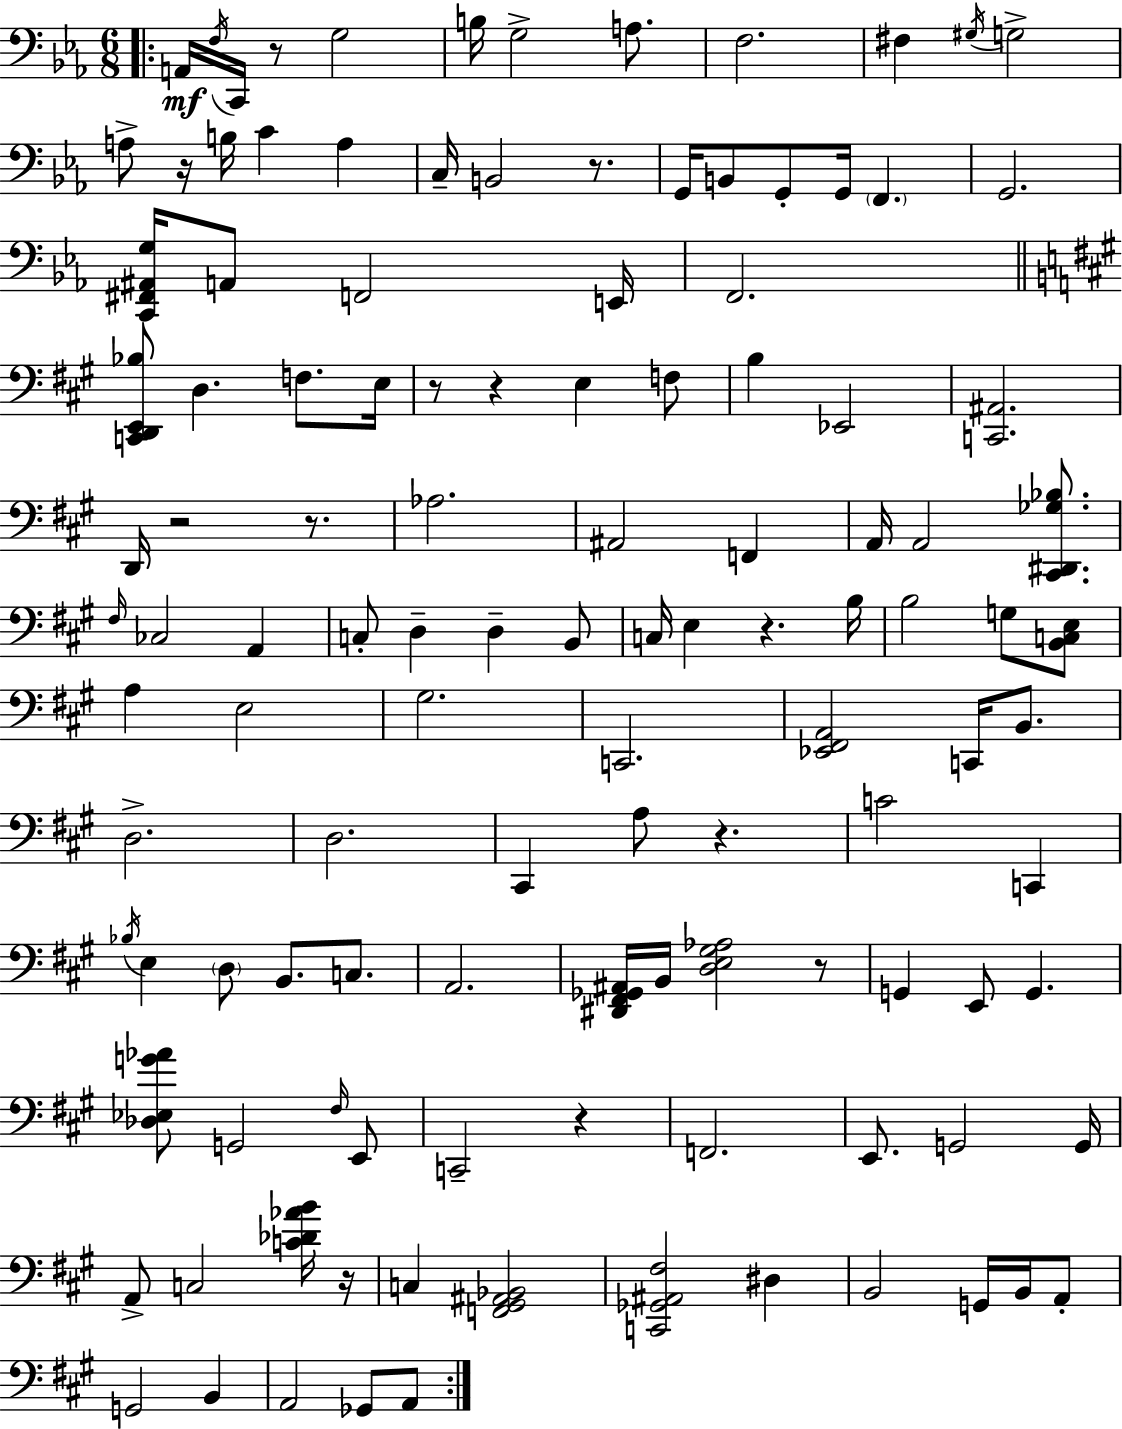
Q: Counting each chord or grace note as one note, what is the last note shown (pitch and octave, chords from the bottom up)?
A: A2